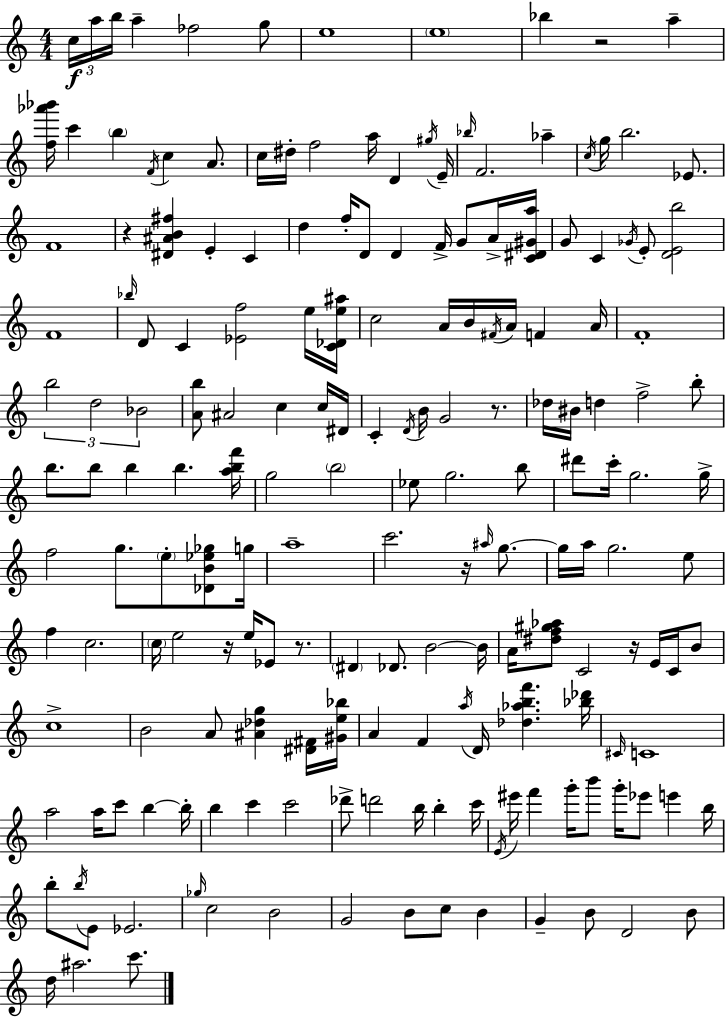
{
  \clef treble
  \numericTimeSignature
  \time 4/4
  \key c \major
  \tuplet 3/2 { c''16\f a''16 b''16 } a''4-- fes''2 g''8 | e''1 | \parenthesize e''1 | bes''4 r2 a''4-- | \break <f'' aes''' bes'''>16 c'''4 \parenthesize b''4 \acciaccatura { f'16 } c''4 a'8. | c''16 dis''16-. f''2 a''16 d'4 \acciaccatura { gis''16 } e'16-- | \grace { bes''16 } f'2. aes''4-- | \acciaccatura { c''16 } g''16 b''2. ees'8. | \break f'1 | r4 <dis' ais' b' fis''>4 e'4-. c'4 | d''4 f''16-. d'8 d'4 f'16-> g'8 a'16-> <c' dis' gis' a''>16 | g'8 c'4 \acciaccatura { ges'16 } e'8-. <d' e' b''>2 | \break f'1 | \grace { bes''16 } d'8 c'4 <ees' f''>2 e''16 <c' des' e'' ais''>16 | c''2 a'16 b'16 \acciaccatura { fis'16 } a'16 f'4 a'16 | f'1-. | \break \tuplet 3/2 { b''2 d''2 bes'2 } | <a' b''>8 ais'2 c''4 c''16 dis'16 | c'4-. \acciaccatura { d'16 } b'16 g'2 r8. | des''16 bis'16 d''4 f''2-> b''8-. | \break b''8. b''8 b''4 b''4. <a'' b'' f'''>16 | g''2 \parenthesize b''2 | ees''8 g''2. b''8 | dis'''8 c'''16-. g''2. g''16-> | \break f''2 g''8. \parenthesize e''8-. <des' b' ees'' ges''>8 g''16 | a''1-- | c'''2. r16 \grace { ais''16 } g''8.~ | g''16 a''16 g''2. e''8 | \break f''4 c''2. | \parenthesize c''16 e''2 r16 e''16 ees'8 r8. | \parenthesize dis'4 des'8. b'2~ b'16 | a'16 <dis'' f'' gis'' aes''>8 c'2 r16 e'16 c'16 b'8 | \break c''1-> | b'2 a'8 <ais' des'' g''>4 <dis' fis'>16 <gis' e'' bes''>16 | a'4 f'4 \acciaccatura { a''16 } d'16 <des'' aes'' b'' f'''>4. <bes'' des'''>16 | \grace { cis'16 } c'1 | \break a''2 a''16 c'''8 b''4~ b''16-. | b''4 c'''4 c'''2 | des'''8-> d'''2 b''16 b''4-. c'''16 | \acciaccatura { e'16 } eis'''16 f'''4 g'''16-. b'''8 g'''16-. ees'''8 e'''4 b''16 | \break b''8-. \acciaccatura { b''16 } e'8 ees'2. | \grace { ges''16 } c''2 b'2 | g'2 b'8 c''8 b'4 | g'4-- b'8 d'2 b'8 | \break d''16 ais''2. c'''8. | \bar "|."
}